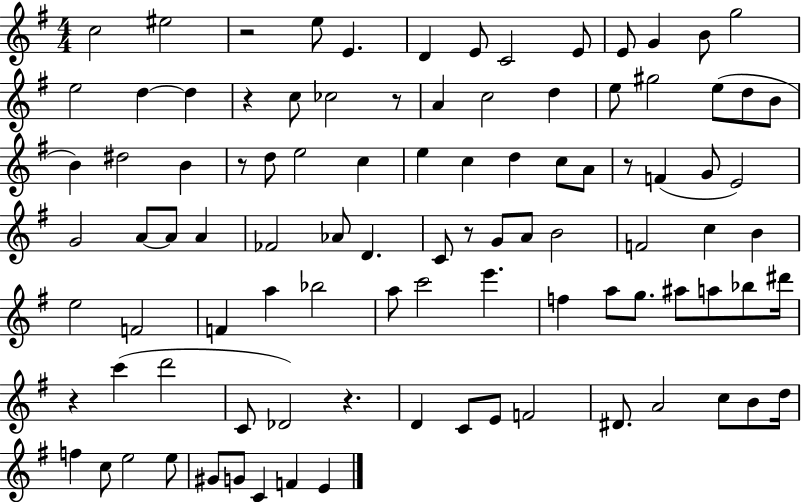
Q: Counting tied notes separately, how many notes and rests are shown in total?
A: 98